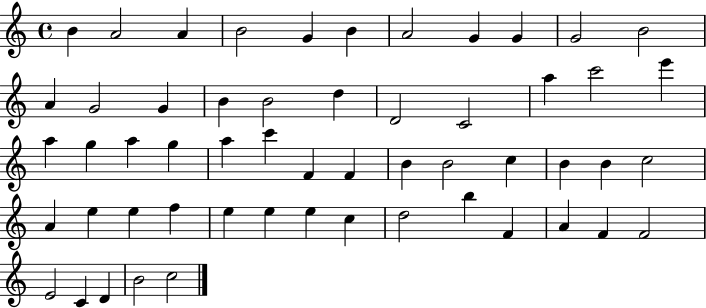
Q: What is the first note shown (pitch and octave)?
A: B4